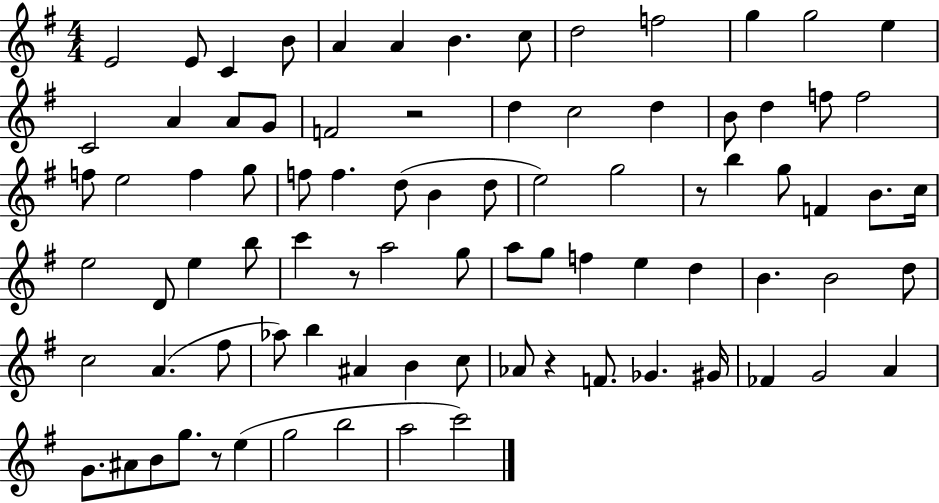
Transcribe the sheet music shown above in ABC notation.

X:1
T:
M:4/4
L:1/8
K:G
E4 E C2 B | A2 A2 B3 c | d4 =f4 | g2 g4 e2 |
C4 A2 A G | =F4 z4 | d2 c4 d2 | B d2 =f =f4 |
=f e4 =f2 g | =f =f3 (d B2 d | e4) g4 | z b2 g =F2 B3/2 c/2 |
e4 D e2 b | c'2 z a4 g | a g =f2 e2 d2 | B3 B4 d |
c4 (A3 f | _a) b2 ^A2 B2 c | _A z2 =F3/2 _G3 ^G/2 | _F2 G4 A2 |
G3/2 ^A B g3/2 z (e2 | g4 b4 | a4 c'4) |]